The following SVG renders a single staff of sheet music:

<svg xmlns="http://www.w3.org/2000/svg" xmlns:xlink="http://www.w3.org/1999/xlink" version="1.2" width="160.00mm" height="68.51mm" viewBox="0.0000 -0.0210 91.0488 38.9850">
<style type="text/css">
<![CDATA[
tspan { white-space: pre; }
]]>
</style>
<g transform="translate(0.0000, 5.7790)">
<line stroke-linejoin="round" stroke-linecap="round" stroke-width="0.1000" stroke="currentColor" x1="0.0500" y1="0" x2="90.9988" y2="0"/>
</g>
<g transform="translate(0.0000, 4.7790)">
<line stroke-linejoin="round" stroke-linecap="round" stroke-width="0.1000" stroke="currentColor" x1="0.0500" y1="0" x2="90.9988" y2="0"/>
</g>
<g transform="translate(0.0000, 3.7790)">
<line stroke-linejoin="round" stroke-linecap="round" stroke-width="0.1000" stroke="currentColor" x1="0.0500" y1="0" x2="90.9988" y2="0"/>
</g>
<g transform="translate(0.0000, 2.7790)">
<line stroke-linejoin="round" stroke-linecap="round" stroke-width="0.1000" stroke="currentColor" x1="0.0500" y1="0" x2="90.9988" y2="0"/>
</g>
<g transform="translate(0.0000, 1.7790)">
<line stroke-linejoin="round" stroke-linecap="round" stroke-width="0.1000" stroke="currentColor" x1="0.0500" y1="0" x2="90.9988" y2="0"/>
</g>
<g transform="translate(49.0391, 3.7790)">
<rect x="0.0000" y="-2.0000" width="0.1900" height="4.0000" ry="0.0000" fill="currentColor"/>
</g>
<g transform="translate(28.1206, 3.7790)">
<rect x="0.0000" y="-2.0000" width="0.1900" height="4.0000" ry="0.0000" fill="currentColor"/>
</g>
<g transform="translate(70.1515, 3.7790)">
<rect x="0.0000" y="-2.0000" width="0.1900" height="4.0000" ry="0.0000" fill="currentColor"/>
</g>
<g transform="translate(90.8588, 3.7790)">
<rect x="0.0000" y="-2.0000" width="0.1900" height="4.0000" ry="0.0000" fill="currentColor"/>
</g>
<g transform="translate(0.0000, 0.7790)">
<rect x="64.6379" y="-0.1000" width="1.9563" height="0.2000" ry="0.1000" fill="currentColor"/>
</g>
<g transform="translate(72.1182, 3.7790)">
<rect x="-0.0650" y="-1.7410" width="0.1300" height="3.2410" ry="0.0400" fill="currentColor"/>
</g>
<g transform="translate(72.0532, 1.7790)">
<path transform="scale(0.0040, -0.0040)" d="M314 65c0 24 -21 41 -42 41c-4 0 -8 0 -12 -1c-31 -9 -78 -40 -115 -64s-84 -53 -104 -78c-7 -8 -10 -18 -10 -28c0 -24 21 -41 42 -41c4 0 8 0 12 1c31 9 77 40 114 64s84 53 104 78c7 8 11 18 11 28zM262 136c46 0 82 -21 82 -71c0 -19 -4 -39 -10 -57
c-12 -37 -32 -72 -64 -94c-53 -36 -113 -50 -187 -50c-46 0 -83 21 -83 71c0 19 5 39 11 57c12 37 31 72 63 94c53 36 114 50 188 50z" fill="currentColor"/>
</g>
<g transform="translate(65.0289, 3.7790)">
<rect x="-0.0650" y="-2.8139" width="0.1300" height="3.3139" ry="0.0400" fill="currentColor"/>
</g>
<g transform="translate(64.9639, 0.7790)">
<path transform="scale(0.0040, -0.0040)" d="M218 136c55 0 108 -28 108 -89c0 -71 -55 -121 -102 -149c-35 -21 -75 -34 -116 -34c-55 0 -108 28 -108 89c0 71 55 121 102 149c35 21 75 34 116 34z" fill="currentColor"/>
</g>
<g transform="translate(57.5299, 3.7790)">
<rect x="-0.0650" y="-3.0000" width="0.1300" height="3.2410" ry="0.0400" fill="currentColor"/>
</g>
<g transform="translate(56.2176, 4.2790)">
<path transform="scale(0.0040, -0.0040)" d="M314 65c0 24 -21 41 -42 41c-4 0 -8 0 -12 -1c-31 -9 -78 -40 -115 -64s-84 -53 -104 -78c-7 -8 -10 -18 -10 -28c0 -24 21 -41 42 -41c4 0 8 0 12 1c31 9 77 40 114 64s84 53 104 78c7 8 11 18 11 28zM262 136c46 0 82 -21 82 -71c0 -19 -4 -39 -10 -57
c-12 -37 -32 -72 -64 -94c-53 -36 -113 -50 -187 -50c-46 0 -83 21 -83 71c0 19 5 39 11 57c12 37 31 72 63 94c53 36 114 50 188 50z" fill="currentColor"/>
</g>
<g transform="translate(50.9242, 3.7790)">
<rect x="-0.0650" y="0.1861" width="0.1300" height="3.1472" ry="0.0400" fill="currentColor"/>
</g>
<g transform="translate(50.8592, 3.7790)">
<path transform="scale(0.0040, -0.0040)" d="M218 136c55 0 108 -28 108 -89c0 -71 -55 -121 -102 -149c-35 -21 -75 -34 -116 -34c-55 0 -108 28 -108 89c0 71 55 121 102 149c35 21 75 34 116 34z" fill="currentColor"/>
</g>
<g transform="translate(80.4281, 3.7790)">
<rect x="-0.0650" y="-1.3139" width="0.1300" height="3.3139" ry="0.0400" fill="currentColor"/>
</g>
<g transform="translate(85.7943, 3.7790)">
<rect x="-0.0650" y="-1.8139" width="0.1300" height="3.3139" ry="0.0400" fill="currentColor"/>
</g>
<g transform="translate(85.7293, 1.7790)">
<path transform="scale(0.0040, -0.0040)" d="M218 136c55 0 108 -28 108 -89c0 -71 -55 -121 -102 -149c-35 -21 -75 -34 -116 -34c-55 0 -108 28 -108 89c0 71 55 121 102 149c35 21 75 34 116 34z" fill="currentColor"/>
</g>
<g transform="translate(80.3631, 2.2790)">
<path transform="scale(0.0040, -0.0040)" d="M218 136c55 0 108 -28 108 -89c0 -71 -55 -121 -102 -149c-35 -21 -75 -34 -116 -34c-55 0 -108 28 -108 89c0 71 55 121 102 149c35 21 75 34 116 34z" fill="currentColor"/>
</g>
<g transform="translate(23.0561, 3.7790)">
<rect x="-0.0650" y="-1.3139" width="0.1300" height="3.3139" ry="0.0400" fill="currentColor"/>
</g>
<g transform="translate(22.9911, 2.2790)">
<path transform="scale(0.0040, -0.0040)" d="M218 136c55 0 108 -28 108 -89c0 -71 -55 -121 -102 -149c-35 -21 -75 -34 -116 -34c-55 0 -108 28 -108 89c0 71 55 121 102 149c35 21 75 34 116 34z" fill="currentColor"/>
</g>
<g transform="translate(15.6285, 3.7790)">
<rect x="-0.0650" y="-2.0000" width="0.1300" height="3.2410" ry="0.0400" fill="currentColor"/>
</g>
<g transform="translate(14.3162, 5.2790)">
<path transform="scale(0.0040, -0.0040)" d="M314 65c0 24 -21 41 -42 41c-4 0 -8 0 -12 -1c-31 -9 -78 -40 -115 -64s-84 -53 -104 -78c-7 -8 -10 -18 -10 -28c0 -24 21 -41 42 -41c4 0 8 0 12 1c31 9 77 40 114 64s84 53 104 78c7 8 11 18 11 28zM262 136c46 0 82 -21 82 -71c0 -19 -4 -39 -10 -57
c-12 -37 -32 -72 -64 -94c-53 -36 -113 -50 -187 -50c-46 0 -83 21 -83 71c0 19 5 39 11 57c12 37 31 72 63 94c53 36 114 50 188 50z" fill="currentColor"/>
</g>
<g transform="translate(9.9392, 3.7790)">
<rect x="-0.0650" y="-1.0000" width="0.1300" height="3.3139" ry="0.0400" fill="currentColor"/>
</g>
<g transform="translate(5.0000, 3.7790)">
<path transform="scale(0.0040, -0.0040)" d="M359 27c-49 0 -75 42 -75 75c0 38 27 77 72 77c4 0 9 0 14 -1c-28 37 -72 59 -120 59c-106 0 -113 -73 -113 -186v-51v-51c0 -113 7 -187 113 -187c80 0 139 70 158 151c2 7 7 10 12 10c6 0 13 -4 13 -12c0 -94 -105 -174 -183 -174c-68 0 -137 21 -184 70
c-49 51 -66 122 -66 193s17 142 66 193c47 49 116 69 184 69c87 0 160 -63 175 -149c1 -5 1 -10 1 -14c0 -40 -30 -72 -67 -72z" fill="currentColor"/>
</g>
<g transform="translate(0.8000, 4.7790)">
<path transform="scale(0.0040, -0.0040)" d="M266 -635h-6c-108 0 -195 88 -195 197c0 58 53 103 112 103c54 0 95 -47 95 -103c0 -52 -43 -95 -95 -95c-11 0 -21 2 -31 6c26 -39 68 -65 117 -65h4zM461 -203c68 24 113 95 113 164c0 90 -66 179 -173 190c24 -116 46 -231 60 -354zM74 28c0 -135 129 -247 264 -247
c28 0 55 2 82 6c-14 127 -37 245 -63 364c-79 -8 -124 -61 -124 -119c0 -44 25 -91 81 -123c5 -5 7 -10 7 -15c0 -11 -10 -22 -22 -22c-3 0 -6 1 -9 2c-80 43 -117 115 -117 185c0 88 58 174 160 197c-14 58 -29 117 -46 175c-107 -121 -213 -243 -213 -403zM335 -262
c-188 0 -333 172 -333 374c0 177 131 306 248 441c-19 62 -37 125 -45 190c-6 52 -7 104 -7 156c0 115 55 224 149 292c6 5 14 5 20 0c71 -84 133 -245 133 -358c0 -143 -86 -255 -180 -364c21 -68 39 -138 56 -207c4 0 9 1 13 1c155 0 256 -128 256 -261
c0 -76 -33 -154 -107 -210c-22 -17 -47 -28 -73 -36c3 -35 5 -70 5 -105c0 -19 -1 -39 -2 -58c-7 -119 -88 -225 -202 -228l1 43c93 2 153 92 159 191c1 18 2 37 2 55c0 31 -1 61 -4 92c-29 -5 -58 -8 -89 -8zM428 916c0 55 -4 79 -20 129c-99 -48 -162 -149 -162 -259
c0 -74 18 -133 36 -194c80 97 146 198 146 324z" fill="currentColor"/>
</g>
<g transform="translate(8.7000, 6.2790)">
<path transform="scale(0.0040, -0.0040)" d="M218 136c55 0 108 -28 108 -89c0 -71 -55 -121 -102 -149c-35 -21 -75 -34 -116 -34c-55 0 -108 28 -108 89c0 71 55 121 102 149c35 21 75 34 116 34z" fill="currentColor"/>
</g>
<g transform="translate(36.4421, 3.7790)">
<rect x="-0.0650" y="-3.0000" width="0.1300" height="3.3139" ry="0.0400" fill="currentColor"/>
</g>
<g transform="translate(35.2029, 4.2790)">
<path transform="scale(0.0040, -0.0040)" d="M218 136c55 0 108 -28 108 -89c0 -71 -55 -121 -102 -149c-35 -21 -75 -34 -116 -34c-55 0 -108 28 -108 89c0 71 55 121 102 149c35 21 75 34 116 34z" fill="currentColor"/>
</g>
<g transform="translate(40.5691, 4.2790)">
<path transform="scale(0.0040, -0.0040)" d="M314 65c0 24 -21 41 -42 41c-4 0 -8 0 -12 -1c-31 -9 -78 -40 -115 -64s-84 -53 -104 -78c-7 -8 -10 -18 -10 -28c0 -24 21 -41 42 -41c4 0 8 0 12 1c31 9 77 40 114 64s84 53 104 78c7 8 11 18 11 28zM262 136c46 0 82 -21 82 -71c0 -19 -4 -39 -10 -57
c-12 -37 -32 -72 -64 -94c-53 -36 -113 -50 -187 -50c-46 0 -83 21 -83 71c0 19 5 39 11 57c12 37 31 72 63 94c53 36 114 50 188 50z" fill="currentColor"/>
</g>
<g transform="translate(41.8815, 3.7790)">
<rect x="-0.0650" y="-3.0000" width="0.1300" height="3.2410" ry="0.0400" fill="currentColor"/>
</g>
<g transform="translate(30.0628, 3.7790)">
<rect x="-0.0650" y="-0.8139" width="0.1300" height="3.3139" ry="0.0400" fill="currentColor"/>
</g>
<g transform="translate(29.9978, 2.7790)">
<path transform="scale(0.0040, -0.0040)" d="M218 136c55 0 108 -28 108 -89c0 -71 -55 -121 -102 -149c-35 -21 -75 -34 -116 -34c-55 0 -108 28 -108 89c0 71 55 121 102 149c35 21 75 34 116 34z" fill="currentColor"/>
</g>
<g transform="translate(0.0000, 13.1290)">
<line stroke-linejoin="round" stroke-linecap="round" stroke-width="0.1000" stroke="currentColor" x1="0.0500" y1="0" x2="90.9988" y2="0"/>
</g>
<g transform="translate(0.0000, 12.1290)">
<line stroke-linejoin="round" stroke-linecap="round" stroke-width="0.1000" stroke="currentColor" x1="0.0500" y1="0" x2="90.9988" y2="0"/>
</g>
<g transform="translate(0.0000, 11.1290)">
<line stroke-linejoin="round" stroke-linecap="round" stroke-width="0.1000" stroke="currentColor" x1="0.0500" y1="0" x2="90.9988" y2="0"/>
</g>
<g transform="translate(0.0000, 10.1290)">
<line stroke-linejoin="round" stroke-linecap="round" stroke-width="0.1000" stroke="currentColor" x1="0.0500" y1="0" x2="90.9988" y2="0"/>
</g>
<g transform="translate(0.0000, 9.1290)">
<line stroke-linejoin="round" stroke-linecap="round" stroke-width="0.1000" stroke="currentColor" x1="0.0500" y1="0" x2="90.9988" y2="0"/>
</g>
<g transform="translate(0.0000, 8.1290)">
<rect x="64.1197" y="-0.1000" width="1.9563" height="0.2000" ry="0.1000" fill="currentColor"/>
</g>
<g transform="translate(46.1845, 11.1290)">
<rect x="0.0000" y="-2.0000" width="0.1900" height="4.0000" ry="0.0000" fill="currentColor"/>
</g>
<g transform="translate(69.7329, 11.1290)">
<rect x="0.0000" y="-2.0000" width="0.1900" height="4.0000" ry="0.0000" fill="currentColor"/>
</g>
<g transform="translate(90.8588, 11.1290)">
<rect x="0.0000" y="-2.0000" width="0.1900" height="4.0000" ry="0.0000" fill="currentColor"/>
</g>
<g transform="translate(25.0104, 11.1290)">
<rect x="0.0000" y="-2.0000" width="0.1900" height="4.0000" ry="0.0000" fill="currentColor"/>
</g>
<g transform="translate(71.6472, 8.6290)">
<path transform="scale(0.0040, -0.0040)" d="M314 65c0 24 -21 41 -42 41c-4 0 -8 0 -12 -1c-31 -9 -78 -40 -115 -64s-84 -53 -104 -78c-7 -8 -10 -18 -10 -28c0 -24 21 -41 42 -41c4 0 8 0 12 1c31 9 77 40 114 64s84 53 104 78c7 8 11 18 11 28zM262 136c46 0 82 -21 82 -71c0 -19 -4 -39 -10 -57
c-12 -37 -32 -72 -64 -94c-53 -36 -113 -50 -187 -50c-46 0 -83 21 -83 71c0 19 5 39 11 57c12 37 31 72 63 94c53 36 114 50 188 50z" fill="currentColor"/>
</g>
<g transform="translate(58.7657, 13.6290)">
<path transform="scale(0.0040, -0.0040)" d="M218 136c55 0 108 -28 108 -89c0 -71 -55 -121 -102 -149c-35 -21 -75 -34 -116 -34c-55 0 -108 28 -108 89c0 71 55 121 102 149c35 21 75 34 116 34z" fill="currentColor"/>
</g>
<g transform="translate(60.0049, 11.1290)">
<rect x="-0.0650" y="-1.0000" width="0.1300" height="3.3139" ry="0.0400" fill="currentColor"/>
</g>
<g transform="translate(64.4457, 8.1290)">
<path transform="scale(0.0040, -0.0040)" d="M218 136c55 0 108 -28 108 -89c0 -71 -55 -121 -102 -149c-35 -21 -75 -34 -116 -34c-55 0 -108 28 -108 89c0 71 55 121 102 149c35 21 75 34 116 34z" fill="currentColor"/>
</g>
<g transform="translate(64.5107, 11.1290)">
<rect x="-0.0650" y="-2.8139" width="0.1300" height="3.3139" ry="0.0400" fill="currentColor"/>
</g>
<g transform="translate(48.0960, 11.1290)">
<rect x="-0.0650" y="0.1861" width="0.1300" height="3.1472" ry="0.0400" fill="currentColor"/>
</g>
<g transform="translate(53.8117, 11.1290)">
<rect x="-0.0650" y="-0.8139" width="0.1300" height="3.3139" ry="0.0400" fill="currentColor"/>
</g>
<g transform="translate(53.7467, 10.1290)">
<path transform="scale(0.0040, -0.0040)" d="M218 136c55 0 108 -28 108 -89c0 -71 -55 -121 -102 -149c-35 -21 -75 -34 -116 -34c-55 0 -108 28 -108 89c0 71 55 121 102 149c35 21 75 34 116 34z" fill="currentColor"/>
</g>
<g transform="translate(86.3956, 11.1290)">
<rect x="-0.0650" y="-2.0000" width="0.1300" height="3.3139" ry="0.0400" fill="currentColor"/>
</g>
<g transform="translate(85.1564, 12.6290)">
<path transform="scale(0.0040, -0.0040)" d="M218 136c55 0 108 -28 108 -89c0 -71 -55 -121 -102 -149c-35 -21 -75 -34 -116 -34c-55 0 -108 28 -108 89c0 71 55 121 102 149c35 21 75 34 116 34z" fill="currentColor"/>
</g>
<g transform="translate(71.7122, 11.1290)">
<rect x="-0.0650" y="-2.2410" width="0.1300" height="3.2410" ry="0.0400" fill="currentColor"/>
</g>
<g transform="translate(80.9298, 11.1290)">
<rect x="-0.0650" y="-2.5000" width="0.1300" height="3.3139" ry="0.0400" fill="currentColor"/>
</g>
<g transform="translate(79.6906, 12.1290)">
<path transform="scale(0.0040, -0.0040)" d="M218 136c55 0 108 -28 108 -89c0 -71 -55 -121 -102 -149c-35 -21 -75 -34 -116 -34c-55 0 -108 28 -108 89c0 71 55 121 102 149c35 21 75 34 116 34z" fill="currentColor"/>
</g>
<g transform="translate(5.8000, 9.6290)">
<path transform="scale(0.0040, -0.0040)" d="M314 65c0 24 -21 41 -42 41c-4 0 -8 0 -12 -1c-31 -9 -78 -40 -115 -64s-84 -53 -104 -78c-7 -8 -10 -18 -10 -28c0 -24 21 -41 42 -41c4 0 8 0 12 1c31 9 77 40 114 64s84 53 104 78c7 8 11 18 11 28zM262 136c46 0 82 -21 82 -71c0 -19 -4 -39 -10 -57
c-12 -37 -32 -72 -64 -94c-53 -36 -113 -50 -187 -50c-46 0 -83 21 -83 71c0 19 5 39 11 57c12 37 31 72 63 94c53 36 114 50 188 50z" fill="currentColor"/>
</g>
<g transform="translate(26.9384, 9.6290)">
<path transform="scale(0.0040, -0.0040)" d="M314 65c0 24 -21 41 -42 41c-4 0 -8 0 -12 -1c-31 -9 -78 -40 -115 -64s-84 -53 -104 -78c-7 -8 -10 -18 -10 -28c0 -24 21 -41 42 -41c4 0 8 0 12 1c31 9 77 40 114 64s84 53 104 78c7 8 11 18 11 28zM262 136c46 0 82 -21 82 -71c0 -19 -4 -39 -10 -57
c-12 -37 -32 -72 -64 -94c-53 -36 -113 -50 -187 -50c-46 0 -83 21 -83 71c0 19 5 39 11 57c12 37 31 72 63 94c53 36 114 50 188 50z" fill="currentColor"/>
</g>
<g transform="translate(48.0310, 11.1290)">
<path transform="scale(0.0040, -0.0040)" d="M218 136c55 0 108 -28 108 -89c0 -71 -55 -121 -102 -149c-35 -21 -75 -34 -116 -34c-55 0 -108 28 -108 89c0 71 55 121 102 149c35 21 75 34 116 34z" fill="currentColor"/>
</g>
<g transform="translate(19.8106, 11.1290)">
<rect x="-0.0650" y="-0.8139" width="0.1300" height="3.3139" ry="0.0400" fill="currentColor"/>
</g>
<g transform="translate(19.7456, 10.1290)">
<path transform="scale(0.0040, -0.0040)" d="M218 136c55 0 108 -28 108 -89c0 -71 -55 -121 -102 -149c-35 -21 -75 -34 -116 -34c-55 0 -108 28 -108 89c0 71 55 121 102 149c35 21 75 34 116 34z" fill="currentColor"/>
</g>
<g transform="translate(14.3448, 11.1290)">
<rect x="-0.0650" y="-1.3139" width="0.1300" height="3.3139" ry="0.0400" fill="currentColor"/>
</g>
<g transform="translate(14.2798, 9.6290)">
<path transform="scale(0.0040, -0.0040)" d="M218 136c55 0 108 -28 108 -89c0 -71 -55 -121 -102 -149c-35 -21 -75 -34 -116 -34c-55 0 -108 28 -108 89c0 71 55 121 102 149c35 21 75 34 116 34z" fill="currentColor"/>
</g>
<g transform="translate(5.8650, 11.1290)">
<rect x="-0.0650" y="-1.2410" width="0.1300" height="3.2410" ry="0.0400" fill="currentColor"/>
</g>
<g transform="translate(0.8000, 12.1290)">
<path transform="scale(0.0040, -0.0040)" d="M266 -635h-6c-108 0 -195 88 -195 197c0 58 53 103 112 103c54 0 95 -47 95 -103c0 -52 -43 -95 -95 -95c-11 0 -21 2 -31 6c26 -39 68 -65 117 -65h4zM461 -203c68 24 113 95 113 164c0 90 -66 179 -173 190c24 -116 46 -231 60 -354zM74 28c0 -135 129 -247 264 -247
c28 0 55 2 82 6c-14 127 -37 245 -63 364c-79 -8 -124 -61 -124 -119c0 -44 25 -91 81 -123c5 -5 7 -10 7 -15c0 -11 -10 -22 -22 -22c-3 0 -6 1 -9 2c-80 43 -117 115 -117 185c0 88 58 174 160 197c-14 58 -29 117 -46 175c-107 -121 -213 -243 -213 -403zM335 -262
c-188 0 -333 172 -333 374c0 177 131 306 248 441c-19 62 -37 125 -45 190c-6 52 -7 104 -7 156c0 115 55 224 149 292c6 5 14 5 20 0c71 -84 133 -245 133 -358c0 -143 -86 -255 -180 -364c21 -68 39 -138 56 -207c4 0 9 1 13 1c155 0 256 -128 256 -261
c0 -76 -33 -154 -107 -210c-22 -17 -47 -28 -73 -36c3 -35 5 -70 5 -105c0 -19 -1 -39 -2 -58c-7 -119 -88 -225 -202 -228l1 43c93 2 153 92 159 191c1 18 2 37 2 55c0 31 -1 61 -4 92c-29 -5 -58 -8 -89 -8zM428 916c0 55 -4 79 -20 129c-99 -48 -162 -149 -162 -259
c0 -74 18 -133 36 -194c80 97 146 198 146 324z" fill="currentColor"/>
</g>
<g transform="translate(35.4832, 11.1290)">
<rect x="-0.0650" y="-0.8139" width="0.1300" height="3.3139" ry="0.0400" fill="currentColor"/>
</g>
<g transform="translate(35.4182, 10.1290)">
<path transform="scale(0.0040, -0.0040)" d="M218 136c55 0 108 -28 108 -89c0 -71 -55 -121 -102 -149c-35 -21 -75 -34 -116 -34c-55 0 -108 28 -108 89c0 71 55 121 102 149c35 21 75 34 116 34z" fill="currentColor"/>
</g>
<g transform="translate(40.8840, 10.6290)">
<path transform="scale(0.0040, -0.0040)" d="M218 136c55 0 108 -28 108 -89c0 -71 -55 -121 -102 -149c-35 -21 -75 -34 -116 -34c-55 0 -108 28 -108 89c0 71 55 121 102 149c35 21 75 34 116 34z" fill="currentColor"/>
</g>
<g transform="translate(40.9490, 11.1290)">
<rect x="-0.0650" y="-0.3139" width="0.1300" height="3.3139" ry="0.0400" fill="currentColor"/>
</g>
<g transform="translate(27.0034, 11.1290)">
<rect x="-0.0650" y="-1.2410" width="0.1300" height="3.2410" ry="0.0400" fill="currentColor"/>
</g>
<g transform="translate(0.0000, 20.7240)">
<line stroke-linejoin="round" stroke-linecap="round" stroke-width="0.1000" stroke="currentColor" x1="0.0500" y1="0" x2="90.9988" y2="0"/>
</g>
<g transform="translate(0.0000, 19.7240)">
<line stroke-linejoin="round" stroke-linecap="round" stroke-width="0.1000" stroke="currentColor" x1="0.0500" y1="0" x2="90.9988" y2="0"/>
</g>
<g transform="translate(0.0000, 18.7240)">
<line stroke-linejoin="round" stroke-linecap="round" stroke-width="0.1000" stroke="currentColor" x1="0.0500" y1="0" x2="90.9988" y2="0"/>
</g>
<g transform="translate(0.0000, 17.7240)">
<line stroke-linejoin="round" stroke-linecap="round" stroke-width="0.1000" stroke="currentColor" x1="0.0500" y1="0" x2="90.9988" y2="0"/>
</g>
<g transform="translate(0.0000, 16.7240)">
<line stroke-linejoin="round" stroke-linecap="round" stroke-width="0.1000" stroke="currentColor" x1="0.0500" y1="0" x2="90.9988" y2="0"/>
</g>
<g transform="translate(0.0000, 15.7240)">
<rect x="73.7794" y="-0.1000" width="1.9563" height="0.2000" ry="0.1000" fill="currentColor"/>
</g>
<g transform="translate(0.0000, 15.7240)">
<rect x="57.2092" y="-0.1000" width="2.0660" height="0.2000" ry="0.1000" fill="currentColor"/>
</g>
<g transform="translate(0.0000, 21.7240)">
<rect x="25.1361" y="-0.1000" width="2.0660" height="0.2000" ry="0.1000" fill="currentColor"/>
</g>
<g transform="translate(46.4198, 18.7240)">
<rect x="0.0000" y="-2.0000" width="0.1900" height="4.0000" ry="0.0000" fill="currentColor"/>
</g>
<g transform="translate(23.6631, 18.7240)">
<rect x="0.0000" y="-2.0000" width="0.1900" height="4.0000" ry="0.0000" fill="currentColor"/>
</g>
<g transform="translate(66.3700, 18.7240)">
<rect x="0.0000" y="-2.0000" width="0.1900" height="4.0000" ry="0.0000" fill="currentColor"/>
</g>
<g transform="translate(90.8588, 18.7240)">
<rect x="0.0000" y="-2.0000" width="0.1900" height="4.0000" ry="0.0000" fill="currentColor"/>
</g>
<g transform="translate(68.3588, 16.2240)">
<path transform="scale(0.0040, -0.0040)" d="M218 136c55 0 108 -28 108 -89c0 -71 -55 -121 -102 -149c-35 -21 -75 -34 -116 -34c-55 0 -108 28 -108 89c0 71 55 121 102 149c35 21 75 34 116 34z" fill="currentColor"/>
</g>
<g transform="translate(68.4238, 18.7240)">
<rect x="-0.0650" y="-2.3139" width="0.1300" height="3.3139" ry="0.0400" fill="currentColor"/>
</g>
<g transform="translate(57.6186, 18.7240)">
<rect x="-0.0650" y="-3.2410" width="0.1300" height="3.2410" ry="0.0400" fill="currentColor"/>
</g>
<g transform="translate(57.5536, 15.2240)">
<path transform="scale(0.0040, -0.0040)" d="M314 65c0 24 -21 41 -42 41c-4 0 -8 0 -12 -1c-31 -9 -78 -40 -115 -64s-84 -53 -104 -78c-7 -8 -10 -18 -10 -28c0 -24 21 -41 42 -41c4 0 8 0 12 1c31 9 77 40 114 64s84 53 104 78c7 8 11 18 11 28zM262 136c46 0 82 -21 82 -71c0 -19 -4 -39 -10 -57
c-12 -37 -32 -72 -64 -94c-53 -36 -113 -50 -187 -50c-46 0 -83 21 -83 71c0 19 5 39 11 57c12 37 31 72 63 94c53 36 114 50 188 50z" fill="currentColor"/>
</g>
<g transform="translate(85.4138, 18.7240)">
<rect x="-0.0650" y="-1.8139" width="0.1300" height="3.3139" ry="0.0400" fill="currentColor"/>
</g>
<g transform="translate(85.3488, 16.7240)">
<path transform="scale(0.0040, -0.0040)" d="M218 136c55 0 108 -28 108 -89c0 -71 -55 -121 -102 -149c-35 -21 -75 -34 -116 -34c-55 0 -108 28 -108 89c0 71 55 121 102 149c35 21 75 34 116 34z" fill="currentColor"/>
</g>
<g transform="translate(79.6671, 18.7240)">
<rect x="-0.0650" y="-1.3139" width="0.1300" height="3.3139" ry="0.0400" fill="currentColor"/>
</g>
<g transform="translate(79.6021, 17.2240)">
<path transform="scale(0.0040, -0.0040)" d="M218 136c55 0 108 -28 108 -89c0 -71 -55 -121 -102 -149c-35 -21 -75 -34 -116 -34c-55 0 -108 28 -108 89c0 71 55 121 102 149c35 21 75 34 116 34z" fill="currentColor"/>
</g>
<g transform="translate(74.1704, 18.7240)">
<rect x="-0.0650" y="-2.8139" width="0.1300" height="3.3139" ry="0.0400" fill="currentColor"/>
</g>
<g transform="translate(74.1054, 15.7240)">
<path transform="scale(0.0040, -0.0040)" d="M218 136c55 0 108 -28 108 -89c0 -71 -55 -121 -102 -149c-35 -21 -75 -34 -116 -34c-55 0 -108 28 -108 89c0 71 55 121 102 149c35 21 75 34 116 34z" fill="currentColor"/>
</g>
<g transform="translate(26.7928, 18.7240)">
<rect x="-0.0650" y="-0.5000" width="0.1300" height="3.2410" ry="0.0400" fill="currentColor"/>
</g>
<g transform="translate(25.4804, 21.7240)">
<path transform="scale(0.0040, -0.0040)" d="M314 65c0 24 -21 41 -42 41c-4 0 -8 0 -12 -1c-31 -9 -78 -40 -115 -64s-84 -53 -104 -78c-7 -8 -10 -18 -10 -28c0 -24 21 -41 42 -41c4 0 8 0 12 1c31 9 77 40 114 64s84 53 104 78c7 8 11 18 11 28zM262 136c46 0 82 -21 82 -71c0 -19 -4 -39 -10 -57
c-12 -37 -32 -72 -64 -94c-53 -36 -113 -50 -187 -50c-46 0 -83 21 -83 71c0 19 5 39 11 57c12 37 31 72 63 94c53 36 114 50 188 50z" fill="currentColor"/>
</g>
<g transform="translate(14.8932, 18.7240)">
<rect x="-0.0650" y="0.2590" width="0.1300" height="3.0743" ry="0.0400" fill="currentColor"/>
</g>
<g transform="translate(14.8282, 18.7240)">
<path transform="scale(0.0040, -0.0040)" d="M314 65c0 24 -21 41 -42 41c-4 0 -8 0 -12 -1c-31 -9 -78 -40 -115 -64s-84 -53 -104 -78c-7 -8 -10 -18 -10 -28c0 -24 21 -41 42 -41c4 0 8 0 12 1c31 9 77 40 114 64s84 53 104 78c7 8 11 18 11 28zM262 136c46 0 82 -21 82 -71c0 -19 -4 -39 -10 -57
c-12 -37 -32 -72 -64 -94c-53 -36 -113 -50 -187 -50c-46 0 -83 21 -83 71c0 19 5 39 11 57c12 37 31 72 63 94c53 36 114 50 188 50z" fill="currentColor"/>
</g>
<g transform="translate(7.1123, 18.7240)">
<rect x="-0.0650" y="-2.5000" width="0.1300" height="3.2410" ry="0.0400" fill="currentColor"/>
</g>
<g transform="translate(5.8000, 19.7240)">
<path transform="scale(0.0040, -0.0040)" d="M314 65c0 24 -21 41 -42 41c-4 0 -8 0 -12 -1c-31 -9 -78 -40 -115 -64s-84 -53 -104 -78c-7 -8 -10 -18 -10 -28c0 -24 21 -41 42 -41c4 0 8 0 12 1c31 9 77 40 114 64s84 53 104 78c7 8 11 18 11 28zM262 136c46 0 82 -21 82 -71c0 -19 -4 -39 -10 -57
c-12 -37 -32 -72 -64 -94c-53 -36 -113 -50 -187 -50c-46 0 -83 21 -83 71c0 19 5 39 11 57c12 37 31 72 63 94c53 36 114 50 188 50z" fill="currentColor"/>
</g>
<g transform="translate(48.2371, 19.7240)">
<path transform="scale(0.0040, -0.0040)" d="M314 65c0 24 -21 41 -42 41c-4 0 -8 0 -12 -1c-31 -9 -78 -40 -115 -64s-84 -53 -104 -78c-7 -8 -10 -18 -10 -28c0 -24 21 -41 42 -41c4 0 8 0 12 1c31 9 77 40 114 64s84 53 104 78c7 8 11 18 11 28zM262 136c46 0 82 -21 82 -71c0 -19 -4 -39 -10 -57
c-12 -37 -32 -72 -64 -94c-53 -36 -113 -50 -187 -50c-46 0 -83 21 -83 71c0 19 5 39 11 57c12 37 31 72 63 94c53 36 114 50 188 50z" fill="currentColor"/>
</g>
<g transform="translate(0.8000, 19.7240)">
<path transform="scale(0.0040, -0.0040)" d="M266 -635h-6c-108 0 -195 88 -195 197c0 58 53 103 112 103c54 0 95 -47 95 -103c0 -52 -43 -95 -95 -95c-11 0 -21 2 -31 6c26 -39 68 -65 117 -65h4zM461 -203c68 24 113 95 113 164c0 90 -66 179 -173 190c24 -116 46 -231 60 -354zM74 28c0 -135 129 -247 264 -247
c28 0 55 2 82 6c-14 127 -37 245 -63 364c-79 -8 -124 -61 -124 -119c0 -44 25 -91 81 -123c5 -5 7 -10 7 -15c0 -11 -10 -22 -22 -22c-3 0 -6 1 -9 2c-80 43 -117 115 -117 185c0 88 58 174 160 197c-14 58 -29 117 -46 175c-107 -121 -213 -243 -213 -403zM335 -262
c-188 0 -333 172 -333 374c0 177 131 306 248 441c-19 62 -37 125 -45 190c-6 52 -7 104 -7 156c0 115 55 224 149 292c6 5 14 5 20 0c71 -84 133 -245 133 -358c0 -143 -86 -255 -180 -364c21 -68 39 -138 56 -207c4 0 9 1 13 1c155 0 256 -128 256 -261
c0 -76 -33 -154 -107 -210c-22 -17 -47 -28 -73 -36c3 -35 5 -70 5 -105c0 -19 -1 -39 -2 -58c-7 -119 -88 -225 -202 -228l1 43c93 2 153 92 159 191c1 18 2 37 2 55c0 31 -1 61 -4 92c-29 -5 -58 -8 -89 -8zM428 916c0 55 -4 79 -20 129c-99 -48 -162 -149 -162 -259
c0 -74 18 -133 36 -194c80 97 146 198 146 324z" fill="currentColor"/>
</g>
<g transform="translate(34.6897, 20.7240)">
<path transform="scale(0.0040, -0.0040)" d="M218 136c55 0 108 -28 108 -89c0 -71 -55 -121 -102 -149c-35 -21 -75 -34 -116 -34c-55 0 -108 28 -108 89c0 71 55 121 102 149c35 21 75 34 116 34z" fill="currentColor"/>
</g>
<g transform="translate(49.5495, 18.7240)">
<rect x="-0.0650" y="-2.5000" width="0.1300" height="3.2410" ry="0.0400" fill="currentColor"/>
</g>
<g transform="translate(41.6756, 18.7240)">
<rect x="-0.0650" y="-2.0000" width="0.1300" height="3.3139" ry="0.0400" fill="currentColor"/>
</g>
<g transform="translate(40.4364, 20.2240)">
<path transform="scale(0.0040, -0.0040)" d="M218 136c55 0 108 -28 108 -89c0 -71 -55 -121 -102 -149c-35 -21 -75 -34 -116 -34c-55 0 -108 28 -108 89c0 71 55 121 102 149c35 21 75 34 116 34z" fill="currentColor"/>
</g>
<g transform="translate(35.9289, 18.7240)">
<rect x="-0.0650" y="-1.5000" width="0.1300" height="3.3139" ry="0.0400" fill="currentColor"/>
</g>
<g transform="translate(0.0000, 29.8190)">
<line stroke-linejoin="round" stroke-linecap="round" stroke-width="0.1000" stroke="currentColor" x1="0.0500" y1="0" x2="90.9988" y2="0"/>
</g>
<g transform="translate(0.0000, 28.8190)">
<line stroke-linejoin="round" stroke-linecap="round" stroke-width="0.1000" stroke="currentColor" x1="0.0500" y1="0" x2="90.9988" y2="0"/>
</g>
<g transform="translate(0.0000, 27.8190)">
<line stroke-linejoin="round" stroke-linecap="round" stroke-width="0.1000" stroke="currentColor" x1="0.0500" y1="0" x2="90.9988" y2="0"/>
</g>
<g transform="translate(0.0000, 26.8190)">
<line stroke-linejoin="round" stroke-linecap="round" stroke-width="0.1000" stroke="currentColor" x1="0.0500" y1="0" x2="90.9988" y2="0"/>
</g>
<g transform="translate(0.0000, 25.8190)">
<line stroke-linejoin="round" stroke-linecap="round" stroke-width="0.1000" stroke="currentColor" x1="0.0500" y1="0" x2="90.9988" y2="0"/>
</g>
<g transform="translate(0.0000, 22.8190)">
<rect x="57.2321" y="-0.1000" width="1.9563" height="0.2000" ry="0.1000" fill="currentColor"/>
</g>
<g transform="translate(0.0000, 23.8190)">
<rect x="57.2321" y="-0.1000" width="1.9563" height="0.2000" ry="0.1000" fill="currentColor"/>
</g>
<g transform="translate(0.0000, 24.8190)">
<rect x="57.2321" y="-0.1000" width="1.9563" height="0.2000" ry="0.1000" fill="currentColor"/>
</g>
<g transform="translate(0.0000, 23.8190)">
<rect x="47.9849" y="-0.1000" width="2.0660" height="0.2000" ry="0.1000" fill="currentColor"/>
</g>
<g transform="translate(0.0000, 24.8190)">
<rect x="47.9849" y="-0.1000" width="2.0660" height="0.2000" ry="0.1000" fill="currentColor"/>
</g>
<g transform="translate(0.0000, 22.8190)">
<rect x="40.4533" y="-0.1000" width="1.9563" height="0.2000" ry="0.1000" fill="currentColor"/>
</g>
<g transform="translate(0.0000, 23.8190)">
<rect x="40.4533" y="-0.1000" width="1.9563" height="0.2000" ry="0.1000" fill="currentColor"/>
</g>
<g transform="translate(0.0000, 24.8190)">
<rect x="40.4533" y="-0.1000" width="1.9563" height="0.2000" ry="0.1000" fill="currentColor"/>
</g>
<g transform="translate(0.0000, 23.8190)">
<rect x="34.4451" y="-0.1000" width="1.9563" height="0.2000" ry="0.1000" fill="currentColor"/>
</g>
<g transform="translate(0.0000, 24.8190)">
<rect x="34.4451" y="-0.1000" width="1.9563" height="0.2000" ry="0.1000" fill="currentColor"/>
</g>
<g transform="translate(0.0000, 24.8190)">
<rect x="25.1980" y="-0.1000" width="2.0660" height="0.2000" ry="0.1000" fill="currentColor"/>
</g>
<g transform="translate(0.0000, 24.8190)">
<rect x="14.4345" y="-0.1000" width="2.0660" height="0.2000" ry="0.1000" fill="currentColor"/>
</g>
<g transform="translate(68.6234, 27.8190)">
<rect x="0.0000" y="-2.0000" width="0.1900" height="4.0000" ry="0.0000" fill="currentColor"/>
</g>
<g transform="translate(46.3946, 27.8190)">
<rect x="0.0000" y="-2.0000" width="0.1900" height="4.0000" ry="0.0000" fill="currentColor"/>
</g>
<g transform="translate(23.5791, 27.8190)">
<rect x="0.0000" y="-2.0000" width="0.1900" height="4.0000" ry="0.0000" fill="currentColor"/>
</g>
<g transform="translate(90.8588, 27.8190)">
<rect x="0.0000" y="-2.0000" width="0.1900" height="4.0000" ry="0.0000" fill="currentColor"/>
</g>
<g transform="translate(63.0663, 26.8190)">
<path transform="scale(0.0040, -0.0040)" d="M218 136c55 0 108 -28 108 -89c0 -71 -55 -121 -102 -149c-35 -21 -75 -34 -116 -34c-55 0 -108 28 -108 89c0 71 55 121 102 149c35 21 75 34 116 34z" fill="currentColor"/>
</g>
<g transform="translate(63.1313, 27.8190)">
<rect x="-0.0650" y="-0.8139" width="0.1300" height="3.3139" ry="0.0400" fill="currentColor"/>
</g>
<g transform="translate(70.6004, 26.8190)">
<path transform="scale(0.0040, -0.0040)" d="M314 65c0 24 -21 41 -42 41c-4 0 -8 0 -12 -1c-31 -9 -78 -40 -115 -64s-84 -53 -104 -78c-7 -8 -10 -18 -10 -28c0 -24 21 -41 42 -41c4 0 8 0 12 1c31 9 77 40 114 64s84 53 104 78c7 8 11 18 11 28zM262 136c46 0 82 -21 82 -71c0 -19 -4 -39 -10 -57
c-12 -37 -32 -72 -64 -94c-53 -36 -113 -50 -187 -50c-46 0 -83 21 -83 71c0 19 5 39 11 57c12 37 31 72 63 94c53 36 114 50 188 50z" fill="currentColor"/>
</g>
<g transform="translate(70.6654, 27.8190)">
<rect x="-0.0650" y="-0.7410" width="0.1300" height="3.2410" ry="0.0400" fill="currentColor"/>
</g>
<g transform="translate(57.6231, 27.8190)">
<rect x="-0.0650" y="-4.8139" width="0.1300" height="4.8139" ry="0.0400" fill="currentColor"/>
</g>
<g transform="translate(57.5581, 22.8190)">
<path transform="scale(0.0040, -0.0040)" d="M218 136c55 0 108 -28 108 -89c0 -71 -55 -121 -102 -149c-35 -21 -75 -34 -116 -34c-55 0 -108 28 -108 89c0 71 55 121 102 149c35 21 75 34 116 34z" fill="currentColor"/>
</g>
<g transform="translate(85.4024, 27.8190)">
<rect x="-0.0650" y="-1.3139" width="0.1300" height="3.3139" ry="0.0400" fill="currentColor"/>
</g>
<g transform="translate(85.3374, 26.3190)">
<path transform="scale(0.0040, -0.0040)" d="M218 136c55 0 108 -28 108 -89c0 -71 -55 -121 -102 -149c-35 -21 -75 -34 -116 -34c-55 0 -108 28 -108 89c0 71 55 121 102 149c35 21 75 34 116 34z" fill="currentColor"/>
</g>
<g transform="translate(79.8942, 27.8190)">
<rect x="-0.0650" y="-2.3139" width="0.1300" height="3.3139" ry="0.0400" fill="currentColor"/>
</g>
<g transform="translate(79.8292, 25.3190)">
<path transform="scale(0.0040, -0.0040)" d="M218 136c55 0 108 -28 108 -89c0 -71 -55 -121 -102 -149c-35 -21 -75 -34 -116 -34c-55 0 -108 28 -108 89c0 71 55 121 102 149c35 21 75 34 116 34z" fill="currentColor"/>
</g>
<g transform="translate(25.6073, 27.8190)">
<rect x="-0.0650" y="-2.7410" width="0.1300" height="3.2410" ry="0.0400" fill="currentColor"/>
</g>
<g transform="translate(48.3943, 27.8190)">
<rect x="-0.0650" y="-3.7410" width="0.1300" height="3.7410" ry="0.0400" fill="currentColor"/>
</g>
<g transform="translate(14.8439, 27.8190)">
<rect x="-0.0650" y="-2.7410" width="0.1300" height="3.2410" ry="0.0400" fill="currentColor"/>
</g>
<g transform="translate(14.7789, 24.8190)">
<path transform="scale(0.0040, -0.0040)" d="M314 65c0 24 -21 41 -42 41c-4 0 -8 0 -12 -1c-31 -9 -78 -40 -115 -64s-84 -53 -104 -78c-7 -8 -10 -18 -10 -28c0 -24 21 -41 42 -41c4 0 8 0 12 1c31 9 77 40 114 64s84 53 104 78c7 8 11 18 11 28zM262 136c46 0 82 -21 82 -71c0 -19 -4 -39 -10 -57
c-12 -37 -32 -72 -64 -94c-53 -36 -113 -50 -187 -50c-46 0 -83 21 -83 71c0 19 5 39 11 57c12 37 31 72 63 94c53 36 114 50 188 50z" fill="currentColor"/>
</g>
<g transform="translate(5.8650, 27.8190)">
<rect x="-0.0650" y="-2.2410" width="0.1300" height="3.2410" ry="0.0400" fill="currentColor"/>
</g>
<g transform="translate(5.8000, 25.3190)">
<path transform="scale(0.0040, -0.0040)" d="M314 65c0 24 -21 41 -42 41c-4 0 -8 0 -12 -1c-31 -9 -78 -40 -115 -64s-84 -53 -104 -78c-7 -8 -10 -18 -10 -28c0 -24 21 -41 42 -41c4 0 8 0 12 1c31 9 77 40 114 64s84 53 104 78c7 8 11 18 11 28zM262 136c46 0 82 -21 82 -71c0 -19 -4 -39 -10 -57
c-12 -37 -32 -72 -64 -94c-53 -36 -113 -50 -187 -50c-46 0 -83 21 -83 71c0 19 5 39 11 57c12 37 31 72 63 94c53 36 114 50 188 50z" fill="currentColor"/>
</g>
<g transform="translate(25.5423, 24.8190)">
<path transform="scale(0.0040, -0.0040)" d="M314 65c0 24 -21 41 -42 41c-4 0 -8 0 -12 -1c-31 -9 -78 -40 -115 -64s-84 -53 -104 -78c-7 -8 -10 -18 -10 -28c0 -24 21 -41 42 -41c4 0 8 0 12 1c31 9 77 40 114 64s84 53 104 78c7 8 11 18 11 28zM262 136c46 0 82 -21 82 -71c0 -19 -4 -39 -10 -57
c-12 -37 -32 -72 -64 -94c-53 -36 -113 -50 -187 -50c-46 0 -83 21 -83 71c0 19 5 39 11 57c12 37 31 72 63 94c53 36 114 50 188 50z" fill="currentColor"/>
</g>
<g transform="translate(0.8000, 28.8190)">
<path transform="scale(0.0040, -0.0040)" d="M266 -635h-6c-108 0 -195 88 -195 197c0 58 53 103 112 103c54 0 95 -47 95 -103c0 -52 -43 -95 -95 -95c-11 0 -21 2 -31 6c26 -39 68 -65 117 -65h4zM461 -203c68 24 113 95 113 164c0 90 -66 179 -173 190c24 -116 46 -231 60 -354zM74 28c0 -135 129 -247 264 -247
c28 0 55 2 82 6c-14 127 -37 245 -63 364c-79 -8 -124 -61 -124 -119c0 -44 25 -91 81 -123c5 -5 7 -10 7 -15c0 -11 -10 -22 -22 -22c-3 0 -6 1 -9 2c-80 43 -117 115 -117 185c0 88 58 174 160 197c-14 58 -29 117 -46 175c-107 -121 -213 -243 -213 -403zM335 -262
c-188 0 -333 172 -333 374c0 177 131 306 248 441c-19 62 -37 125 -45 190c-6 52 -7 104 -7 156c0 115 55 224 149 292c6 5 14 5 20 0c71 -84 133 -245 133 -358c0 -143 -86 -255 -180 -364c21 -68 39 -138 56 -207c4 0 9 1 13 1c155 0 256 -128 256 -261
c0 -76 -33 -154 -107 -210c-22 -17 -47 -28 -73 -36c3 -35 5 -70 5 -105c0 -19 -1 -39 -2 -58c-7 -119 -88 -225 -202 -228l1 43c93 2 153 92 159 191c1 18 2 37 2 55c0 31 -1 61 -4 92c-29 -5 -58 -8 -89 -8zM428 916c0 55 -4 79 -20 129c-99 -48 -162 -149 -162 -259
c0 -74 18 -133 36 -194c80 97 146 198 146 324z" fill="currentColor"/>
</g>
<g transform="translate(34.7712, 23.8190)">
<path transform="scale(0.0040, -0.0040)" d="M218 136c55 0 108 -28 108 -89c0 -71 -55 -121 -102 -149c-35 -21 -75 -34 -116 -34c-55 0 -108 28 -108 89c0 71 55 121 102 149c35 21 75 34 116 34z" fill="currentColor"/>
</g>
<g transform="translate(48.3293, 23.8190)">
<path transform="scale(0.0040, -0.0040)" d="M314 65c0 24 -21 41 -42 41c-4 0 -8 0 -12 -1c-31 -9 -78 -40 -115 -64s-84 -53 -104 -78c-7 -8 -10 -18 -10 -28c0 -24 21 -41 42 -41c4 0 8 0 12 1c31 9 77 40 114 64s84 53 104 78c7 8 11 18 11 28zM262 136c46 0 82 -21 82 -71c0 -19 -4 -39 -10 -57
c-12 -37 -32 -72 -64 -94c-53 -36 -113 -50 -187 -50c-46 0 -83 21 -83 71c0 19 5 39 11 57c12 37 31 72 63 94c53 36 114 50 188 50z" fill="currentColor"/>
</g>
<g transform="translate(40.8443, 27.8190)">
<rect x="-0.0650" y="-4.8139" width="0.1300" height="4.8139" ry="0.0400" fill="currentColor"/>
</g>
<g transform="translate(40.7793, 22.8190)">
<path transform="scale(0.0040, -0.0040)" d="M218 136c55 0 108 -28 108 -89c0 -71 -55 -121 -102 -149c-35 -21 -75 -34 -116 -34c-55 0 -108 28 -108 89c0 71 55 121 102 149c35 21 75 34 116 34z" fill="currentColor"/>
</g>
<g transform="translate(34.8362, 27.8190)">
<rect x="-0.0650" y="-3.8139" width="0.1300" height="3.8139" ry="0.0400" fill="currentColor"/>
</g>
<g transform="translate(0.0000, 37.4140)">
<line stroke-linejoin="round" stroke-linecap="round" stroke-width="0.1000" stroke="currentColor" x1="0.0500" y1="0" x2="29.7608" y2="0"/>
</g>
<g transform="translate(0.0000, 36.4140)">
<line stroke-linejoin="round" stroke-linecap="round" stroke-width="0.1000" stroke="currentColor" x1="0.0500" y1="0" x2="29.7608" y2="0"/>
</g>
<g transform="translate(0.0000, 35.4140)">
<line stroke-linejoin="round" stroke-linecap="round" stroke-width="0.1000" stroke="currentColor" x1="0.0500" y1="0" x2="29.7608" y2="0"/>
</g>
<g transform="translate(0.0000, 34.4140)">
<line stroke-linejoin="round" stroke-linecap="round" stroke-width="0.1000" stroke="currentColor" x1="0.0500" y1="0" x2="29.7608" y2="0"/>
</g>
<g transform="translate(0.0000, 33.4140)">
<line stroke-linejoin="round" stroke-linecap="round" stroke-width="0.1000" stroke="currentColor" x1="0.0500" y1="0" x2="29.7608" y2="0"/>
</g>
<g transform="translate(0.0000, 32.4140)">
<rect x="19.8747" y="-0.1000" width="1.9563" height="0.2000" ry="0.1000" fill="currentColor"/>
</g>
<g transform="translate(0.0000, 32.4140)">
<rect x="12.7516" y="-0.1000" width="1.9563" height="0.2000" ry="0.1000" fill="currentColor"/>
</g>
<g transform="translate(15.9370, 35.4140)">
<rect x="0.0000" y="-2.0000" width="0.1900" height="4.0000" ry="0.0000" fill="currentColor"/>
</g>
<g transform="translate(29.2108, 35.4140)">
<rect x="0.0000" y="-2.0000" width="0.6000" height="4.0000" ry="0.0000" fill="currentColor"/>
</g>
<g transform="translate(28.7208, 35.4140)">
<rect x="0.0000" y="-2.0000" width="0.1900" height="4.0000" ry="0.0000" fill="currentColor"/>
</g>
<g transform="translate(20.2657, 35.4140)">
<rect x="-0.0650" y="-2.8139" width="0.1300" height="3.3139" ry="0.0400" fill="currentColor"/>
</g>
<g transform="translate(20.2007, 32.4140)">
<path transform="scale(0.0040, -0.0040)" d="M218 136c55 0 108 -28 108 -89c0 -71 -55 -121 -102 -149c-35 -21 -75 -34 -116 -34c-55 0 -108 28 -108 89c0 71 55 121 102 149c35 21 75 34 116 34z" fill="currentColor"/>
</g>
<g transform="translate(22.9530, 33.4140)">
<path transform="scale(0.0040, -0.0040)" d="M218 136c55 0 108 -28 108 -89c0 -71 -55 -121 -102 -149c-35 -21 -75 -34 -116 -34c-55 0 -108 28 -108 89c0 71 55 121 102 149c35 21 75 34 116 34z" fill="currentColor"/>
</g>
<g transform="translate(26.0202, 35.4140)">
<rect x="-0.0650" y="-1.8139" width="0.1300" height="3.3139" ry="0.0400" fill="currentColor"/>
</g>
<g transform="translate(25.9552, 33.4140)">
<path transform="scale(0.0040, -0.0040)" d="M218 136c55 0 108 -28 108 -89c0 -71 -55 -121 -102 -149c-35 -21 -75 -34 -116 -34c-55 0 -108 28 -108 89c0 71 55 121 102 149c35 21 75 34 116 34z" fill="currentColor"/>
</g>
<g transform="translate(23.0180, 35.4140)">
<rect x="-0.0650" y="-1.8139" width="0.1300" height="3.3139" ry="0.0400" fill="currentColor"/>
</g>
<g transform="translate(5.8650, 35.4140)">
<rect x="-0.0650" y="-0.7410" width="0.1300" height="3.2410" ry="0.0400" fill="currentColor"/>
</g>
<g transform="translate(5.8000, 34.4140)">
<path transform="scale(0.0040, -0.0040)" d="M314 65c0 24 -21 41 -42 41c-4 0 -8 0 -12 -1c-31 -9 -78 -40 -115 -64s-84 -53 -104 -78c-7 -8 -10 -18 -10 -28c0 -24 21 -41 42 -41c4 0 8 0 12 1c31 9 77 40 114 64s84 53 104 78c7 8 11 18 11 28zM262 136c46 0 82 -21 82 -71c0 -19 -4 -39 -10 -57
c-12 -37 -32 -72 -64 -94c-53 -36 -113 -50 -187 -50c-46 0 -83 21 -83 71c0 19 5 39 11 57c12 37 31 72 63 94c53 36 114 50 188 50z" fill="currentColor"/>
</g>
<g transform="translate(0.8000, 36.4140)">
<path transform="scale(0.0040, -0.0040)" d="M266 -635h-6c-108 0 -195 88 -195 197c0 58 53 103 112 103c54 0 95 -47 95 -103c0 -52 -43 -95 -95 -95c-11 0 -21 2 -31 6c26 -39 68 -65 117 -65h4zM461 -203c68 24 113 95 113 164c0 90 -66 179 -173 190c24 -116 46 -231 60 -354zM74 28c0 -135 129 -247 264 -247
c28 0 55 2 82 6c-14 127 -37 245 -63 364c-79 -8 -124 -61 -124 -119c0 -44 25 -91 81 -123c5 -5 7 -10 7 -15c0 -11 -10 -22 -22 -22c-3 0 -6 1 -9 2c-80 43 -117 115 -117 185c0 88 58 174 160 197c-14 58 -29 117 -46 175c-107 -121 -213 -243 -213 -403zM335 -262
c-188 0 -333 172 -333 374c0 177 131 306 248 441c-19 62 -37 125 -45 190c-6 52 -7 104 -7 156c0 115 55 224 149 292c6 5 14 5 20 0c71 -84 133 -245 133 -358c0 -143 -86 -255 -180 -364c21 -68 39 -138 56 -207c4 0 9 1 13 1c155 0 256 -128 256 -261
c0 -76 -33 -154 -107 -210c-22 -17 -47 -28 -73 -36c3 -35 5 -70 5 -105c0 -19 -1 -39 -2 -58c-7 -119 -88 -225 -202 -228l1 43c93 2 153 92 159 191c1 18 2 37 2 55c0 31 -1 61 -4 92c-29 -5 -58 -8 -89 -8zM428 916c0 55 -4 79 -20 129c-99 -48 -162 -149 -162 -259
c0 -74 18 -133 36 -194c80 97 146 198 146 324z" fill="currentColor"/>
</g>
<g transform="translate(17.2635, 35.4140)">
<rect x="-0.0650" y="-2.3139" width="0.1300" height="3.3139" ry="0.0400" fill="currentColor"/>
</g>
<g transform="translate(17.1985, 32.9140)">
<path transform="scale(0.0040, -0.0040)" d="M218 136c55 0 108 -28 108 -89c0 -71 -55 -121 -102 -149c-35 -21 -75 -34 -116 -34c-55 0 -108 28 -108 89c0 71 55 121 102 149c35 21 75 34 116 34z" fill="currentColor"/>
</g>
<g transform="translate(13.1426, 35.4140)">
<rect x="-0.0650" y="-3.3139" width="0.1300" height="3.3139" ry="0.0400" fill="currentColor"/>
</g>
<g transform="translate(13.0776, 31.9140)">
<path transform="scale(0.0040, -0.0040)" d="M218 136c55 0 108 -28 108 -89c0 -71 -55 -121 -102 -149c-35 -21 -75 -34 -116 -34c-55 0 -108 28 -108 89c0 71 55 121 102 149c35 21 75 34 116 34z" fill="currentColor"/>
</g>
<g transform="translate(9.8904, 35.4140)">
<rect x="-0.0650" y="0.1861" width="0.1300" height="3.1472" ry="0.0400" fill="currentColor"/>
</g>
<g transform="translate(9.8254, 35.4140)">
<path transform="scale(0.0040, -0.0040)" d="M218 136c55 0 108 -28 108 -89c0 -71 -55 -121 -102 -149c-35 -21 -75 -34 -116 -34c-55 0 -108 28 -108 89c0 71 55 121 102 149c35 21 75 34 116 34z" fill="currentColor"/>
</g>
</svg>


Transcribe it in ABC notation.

X:1
T:
M:C
L:1/8
K:C
D2 F4 e2 | d2 A2 A4 | B2 A4 a2 | f4 e2 f2 |
e4 e2 d2 | e4 d2 c2 | B2 d2 D2 a2 | g4 G2 F2 |
G4 B4 | C4 E2 F2 | G4 b4 | g2 a2 e2 f2 |
g4 a4 | a4 c'2 e'2 | c'4 e'2 d2 | d4 g2 e2 |
d4 B2 b2 | g2 a2 f2 f2 |]